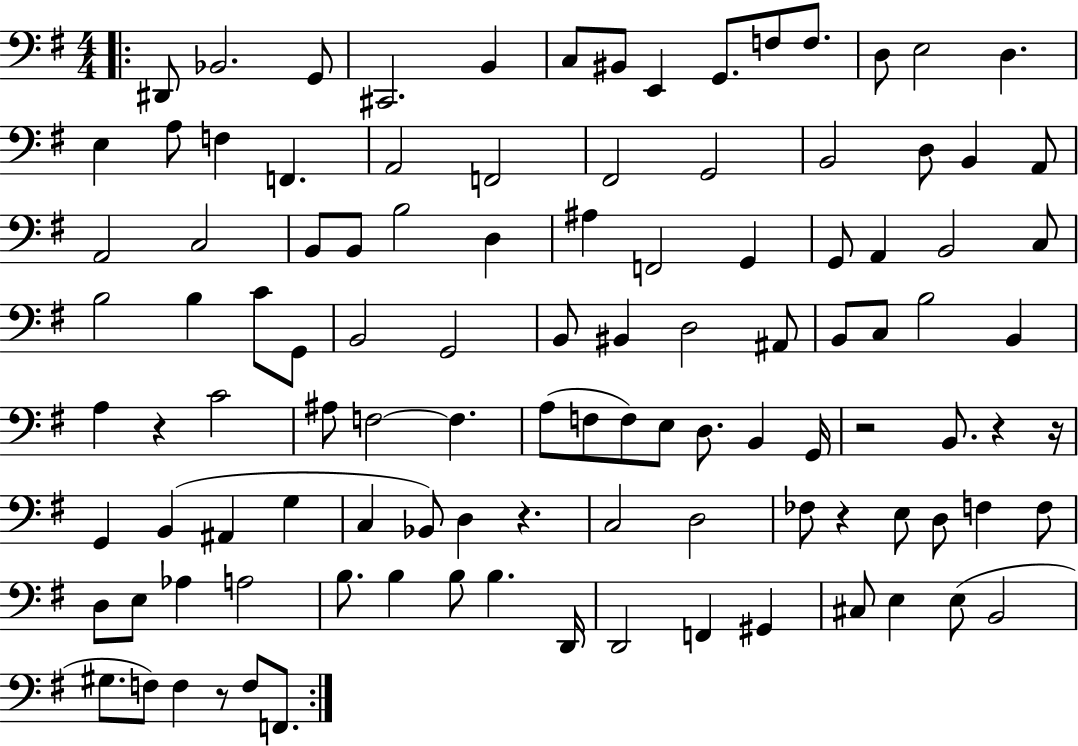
D#2/e Bb2/h. G2/e C#2/h. B2/q C3/e B#2/e E2/q G2/e. F3/e F3/e. D3/e E3/h D3/q. E3/q A3/e F3/q F2/q. A2/h F2/h F#2/h G2/h B2/h D3/e B2/q A2/e A2/h C3/h B2/e B2/e B3/h D3/q A#3/q F2/h G2/q G2/e A2/q B2/h C3/e B3/h B3/q C4/e G2/e B2/h G2/h B2/e B#2/q D3/h A#2/e B2/e C3/e B3/h B2/q A3/q R/q C4/h A#3/e F3/h F3/q. A3/e F3/e F3/e E3/e D3/e. B2/q G2/s R/h B2/e. R/q R/s G2/q B2/q A#2/q G3/q C3/q Bb2/e D3/q R/q. C3/h D3/h Fb3/e R/q E3/e D3/e F3/q F3/e D3/e E3/e Ab3/q A3/h B3/e. B3/q B3/e B3/q. D2/s D2/h F2/q G#2/q C#3/e E3/q E3/e B2/h G#3/e. F3/e F3/q R/e F3/e F2/e.